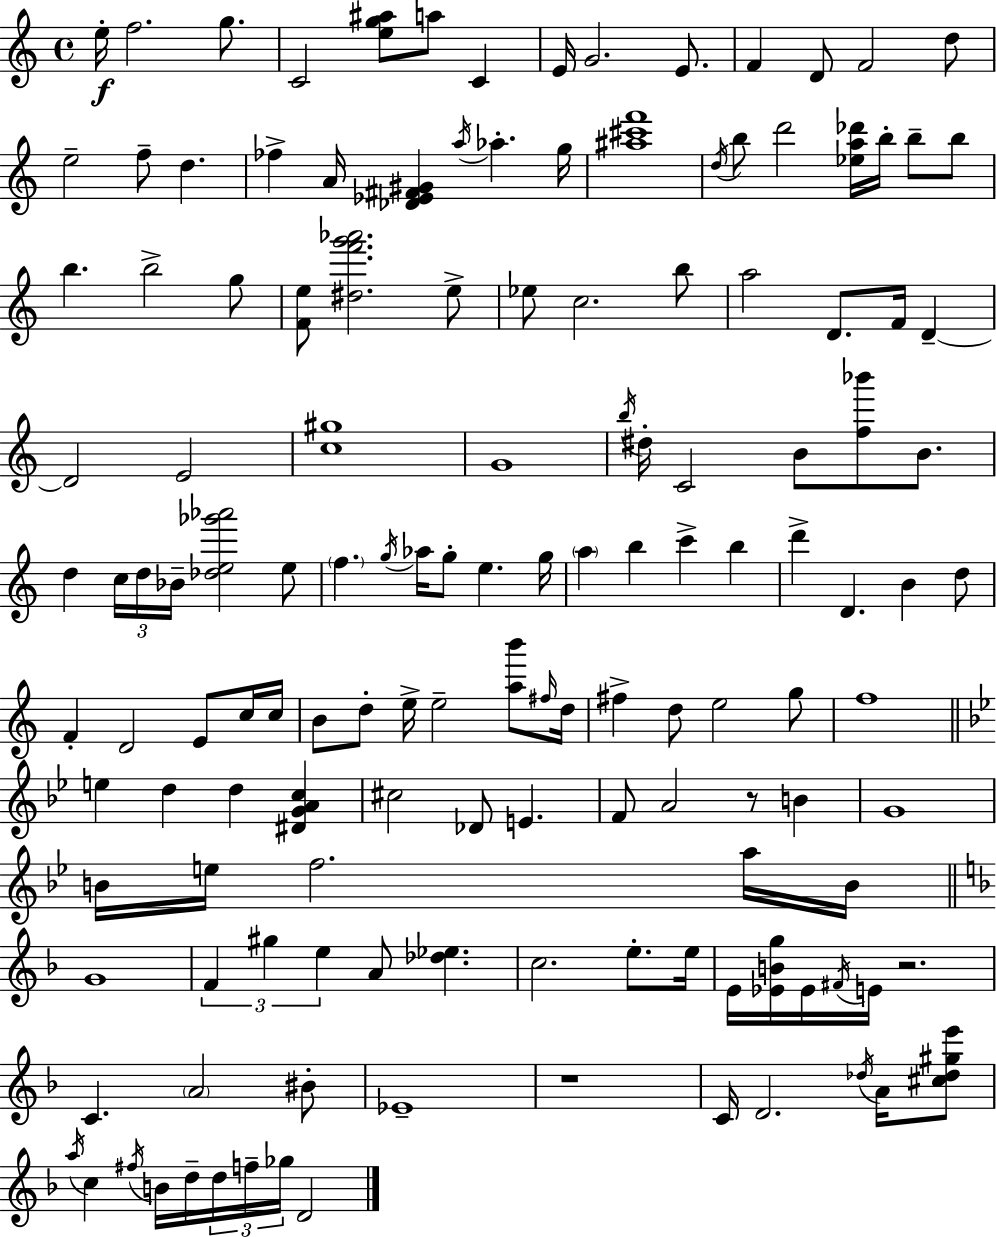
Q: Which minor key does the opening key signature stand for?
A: A minor